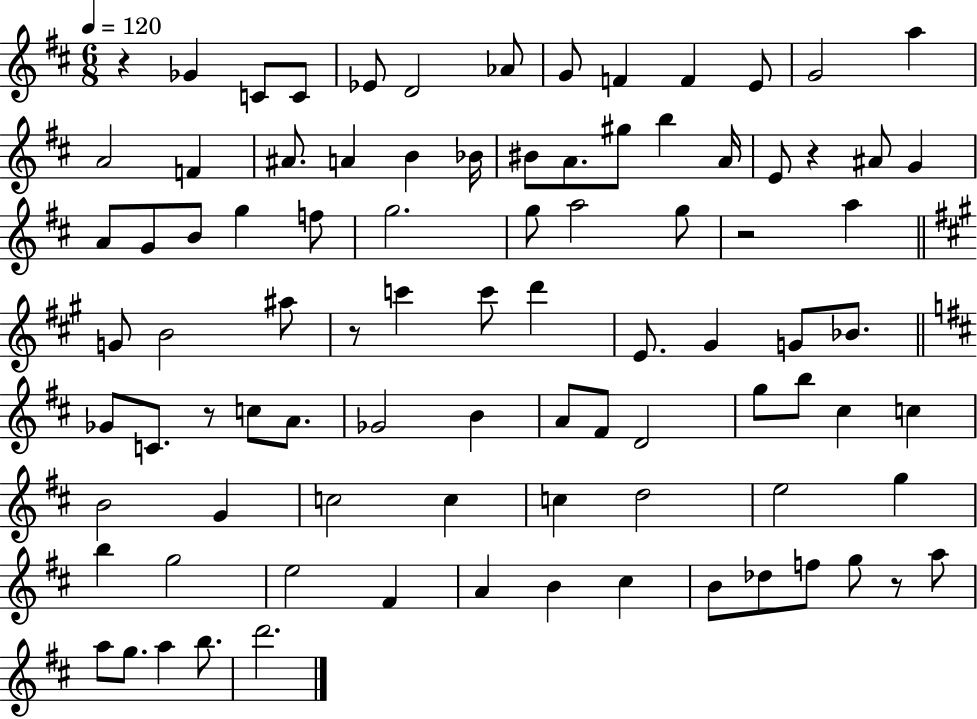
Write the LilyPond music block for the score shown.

{
  \clef treble
  \numericTimeSignature
  \time 6/8
  \key d \major
  \tempo 4 = 120
  r4 ges'4 c'8 c'8 | ees'8 d'2 aes'8 | g'8 f'4 f'4 e'8 | g'2 a''4 | \break a'2 f'4 | ais'8. a'4 b'4 bes'16 | bis'8 a'8. gis''8 b''4 a'16 | e'8 r4 ais'8 g'4 | \break a'8 g'8 b'8 g''4 f''8 | g''2. | g''8 a''2 g''8 | r2 a''4 | \break \bar "||" \break \key a \major g'8 b'2 ais''8 | r8 c'''4 c'''8 d'''4 | e'8. gis'4 g'8 bes'8. | \bar "||" \break \key d \major ges'8 c'8. r8 c''8 a'8. | ges'2 b'4 | a'8 fis'8 d'2 | g''8 b''8 cis''4 c''4 | \break b'2 g'4 | c''2 c''4 | c''4 d''2 | e''2 g''4 | \break b''4 g''2 | e''2 fis'4 | a'4 b'4 cis''4 | b'8 des''8 f''8 g''8 r8 a''8 | \break a''8 g''8. a''4 b''8. | d'''2. | \bar "|."
}